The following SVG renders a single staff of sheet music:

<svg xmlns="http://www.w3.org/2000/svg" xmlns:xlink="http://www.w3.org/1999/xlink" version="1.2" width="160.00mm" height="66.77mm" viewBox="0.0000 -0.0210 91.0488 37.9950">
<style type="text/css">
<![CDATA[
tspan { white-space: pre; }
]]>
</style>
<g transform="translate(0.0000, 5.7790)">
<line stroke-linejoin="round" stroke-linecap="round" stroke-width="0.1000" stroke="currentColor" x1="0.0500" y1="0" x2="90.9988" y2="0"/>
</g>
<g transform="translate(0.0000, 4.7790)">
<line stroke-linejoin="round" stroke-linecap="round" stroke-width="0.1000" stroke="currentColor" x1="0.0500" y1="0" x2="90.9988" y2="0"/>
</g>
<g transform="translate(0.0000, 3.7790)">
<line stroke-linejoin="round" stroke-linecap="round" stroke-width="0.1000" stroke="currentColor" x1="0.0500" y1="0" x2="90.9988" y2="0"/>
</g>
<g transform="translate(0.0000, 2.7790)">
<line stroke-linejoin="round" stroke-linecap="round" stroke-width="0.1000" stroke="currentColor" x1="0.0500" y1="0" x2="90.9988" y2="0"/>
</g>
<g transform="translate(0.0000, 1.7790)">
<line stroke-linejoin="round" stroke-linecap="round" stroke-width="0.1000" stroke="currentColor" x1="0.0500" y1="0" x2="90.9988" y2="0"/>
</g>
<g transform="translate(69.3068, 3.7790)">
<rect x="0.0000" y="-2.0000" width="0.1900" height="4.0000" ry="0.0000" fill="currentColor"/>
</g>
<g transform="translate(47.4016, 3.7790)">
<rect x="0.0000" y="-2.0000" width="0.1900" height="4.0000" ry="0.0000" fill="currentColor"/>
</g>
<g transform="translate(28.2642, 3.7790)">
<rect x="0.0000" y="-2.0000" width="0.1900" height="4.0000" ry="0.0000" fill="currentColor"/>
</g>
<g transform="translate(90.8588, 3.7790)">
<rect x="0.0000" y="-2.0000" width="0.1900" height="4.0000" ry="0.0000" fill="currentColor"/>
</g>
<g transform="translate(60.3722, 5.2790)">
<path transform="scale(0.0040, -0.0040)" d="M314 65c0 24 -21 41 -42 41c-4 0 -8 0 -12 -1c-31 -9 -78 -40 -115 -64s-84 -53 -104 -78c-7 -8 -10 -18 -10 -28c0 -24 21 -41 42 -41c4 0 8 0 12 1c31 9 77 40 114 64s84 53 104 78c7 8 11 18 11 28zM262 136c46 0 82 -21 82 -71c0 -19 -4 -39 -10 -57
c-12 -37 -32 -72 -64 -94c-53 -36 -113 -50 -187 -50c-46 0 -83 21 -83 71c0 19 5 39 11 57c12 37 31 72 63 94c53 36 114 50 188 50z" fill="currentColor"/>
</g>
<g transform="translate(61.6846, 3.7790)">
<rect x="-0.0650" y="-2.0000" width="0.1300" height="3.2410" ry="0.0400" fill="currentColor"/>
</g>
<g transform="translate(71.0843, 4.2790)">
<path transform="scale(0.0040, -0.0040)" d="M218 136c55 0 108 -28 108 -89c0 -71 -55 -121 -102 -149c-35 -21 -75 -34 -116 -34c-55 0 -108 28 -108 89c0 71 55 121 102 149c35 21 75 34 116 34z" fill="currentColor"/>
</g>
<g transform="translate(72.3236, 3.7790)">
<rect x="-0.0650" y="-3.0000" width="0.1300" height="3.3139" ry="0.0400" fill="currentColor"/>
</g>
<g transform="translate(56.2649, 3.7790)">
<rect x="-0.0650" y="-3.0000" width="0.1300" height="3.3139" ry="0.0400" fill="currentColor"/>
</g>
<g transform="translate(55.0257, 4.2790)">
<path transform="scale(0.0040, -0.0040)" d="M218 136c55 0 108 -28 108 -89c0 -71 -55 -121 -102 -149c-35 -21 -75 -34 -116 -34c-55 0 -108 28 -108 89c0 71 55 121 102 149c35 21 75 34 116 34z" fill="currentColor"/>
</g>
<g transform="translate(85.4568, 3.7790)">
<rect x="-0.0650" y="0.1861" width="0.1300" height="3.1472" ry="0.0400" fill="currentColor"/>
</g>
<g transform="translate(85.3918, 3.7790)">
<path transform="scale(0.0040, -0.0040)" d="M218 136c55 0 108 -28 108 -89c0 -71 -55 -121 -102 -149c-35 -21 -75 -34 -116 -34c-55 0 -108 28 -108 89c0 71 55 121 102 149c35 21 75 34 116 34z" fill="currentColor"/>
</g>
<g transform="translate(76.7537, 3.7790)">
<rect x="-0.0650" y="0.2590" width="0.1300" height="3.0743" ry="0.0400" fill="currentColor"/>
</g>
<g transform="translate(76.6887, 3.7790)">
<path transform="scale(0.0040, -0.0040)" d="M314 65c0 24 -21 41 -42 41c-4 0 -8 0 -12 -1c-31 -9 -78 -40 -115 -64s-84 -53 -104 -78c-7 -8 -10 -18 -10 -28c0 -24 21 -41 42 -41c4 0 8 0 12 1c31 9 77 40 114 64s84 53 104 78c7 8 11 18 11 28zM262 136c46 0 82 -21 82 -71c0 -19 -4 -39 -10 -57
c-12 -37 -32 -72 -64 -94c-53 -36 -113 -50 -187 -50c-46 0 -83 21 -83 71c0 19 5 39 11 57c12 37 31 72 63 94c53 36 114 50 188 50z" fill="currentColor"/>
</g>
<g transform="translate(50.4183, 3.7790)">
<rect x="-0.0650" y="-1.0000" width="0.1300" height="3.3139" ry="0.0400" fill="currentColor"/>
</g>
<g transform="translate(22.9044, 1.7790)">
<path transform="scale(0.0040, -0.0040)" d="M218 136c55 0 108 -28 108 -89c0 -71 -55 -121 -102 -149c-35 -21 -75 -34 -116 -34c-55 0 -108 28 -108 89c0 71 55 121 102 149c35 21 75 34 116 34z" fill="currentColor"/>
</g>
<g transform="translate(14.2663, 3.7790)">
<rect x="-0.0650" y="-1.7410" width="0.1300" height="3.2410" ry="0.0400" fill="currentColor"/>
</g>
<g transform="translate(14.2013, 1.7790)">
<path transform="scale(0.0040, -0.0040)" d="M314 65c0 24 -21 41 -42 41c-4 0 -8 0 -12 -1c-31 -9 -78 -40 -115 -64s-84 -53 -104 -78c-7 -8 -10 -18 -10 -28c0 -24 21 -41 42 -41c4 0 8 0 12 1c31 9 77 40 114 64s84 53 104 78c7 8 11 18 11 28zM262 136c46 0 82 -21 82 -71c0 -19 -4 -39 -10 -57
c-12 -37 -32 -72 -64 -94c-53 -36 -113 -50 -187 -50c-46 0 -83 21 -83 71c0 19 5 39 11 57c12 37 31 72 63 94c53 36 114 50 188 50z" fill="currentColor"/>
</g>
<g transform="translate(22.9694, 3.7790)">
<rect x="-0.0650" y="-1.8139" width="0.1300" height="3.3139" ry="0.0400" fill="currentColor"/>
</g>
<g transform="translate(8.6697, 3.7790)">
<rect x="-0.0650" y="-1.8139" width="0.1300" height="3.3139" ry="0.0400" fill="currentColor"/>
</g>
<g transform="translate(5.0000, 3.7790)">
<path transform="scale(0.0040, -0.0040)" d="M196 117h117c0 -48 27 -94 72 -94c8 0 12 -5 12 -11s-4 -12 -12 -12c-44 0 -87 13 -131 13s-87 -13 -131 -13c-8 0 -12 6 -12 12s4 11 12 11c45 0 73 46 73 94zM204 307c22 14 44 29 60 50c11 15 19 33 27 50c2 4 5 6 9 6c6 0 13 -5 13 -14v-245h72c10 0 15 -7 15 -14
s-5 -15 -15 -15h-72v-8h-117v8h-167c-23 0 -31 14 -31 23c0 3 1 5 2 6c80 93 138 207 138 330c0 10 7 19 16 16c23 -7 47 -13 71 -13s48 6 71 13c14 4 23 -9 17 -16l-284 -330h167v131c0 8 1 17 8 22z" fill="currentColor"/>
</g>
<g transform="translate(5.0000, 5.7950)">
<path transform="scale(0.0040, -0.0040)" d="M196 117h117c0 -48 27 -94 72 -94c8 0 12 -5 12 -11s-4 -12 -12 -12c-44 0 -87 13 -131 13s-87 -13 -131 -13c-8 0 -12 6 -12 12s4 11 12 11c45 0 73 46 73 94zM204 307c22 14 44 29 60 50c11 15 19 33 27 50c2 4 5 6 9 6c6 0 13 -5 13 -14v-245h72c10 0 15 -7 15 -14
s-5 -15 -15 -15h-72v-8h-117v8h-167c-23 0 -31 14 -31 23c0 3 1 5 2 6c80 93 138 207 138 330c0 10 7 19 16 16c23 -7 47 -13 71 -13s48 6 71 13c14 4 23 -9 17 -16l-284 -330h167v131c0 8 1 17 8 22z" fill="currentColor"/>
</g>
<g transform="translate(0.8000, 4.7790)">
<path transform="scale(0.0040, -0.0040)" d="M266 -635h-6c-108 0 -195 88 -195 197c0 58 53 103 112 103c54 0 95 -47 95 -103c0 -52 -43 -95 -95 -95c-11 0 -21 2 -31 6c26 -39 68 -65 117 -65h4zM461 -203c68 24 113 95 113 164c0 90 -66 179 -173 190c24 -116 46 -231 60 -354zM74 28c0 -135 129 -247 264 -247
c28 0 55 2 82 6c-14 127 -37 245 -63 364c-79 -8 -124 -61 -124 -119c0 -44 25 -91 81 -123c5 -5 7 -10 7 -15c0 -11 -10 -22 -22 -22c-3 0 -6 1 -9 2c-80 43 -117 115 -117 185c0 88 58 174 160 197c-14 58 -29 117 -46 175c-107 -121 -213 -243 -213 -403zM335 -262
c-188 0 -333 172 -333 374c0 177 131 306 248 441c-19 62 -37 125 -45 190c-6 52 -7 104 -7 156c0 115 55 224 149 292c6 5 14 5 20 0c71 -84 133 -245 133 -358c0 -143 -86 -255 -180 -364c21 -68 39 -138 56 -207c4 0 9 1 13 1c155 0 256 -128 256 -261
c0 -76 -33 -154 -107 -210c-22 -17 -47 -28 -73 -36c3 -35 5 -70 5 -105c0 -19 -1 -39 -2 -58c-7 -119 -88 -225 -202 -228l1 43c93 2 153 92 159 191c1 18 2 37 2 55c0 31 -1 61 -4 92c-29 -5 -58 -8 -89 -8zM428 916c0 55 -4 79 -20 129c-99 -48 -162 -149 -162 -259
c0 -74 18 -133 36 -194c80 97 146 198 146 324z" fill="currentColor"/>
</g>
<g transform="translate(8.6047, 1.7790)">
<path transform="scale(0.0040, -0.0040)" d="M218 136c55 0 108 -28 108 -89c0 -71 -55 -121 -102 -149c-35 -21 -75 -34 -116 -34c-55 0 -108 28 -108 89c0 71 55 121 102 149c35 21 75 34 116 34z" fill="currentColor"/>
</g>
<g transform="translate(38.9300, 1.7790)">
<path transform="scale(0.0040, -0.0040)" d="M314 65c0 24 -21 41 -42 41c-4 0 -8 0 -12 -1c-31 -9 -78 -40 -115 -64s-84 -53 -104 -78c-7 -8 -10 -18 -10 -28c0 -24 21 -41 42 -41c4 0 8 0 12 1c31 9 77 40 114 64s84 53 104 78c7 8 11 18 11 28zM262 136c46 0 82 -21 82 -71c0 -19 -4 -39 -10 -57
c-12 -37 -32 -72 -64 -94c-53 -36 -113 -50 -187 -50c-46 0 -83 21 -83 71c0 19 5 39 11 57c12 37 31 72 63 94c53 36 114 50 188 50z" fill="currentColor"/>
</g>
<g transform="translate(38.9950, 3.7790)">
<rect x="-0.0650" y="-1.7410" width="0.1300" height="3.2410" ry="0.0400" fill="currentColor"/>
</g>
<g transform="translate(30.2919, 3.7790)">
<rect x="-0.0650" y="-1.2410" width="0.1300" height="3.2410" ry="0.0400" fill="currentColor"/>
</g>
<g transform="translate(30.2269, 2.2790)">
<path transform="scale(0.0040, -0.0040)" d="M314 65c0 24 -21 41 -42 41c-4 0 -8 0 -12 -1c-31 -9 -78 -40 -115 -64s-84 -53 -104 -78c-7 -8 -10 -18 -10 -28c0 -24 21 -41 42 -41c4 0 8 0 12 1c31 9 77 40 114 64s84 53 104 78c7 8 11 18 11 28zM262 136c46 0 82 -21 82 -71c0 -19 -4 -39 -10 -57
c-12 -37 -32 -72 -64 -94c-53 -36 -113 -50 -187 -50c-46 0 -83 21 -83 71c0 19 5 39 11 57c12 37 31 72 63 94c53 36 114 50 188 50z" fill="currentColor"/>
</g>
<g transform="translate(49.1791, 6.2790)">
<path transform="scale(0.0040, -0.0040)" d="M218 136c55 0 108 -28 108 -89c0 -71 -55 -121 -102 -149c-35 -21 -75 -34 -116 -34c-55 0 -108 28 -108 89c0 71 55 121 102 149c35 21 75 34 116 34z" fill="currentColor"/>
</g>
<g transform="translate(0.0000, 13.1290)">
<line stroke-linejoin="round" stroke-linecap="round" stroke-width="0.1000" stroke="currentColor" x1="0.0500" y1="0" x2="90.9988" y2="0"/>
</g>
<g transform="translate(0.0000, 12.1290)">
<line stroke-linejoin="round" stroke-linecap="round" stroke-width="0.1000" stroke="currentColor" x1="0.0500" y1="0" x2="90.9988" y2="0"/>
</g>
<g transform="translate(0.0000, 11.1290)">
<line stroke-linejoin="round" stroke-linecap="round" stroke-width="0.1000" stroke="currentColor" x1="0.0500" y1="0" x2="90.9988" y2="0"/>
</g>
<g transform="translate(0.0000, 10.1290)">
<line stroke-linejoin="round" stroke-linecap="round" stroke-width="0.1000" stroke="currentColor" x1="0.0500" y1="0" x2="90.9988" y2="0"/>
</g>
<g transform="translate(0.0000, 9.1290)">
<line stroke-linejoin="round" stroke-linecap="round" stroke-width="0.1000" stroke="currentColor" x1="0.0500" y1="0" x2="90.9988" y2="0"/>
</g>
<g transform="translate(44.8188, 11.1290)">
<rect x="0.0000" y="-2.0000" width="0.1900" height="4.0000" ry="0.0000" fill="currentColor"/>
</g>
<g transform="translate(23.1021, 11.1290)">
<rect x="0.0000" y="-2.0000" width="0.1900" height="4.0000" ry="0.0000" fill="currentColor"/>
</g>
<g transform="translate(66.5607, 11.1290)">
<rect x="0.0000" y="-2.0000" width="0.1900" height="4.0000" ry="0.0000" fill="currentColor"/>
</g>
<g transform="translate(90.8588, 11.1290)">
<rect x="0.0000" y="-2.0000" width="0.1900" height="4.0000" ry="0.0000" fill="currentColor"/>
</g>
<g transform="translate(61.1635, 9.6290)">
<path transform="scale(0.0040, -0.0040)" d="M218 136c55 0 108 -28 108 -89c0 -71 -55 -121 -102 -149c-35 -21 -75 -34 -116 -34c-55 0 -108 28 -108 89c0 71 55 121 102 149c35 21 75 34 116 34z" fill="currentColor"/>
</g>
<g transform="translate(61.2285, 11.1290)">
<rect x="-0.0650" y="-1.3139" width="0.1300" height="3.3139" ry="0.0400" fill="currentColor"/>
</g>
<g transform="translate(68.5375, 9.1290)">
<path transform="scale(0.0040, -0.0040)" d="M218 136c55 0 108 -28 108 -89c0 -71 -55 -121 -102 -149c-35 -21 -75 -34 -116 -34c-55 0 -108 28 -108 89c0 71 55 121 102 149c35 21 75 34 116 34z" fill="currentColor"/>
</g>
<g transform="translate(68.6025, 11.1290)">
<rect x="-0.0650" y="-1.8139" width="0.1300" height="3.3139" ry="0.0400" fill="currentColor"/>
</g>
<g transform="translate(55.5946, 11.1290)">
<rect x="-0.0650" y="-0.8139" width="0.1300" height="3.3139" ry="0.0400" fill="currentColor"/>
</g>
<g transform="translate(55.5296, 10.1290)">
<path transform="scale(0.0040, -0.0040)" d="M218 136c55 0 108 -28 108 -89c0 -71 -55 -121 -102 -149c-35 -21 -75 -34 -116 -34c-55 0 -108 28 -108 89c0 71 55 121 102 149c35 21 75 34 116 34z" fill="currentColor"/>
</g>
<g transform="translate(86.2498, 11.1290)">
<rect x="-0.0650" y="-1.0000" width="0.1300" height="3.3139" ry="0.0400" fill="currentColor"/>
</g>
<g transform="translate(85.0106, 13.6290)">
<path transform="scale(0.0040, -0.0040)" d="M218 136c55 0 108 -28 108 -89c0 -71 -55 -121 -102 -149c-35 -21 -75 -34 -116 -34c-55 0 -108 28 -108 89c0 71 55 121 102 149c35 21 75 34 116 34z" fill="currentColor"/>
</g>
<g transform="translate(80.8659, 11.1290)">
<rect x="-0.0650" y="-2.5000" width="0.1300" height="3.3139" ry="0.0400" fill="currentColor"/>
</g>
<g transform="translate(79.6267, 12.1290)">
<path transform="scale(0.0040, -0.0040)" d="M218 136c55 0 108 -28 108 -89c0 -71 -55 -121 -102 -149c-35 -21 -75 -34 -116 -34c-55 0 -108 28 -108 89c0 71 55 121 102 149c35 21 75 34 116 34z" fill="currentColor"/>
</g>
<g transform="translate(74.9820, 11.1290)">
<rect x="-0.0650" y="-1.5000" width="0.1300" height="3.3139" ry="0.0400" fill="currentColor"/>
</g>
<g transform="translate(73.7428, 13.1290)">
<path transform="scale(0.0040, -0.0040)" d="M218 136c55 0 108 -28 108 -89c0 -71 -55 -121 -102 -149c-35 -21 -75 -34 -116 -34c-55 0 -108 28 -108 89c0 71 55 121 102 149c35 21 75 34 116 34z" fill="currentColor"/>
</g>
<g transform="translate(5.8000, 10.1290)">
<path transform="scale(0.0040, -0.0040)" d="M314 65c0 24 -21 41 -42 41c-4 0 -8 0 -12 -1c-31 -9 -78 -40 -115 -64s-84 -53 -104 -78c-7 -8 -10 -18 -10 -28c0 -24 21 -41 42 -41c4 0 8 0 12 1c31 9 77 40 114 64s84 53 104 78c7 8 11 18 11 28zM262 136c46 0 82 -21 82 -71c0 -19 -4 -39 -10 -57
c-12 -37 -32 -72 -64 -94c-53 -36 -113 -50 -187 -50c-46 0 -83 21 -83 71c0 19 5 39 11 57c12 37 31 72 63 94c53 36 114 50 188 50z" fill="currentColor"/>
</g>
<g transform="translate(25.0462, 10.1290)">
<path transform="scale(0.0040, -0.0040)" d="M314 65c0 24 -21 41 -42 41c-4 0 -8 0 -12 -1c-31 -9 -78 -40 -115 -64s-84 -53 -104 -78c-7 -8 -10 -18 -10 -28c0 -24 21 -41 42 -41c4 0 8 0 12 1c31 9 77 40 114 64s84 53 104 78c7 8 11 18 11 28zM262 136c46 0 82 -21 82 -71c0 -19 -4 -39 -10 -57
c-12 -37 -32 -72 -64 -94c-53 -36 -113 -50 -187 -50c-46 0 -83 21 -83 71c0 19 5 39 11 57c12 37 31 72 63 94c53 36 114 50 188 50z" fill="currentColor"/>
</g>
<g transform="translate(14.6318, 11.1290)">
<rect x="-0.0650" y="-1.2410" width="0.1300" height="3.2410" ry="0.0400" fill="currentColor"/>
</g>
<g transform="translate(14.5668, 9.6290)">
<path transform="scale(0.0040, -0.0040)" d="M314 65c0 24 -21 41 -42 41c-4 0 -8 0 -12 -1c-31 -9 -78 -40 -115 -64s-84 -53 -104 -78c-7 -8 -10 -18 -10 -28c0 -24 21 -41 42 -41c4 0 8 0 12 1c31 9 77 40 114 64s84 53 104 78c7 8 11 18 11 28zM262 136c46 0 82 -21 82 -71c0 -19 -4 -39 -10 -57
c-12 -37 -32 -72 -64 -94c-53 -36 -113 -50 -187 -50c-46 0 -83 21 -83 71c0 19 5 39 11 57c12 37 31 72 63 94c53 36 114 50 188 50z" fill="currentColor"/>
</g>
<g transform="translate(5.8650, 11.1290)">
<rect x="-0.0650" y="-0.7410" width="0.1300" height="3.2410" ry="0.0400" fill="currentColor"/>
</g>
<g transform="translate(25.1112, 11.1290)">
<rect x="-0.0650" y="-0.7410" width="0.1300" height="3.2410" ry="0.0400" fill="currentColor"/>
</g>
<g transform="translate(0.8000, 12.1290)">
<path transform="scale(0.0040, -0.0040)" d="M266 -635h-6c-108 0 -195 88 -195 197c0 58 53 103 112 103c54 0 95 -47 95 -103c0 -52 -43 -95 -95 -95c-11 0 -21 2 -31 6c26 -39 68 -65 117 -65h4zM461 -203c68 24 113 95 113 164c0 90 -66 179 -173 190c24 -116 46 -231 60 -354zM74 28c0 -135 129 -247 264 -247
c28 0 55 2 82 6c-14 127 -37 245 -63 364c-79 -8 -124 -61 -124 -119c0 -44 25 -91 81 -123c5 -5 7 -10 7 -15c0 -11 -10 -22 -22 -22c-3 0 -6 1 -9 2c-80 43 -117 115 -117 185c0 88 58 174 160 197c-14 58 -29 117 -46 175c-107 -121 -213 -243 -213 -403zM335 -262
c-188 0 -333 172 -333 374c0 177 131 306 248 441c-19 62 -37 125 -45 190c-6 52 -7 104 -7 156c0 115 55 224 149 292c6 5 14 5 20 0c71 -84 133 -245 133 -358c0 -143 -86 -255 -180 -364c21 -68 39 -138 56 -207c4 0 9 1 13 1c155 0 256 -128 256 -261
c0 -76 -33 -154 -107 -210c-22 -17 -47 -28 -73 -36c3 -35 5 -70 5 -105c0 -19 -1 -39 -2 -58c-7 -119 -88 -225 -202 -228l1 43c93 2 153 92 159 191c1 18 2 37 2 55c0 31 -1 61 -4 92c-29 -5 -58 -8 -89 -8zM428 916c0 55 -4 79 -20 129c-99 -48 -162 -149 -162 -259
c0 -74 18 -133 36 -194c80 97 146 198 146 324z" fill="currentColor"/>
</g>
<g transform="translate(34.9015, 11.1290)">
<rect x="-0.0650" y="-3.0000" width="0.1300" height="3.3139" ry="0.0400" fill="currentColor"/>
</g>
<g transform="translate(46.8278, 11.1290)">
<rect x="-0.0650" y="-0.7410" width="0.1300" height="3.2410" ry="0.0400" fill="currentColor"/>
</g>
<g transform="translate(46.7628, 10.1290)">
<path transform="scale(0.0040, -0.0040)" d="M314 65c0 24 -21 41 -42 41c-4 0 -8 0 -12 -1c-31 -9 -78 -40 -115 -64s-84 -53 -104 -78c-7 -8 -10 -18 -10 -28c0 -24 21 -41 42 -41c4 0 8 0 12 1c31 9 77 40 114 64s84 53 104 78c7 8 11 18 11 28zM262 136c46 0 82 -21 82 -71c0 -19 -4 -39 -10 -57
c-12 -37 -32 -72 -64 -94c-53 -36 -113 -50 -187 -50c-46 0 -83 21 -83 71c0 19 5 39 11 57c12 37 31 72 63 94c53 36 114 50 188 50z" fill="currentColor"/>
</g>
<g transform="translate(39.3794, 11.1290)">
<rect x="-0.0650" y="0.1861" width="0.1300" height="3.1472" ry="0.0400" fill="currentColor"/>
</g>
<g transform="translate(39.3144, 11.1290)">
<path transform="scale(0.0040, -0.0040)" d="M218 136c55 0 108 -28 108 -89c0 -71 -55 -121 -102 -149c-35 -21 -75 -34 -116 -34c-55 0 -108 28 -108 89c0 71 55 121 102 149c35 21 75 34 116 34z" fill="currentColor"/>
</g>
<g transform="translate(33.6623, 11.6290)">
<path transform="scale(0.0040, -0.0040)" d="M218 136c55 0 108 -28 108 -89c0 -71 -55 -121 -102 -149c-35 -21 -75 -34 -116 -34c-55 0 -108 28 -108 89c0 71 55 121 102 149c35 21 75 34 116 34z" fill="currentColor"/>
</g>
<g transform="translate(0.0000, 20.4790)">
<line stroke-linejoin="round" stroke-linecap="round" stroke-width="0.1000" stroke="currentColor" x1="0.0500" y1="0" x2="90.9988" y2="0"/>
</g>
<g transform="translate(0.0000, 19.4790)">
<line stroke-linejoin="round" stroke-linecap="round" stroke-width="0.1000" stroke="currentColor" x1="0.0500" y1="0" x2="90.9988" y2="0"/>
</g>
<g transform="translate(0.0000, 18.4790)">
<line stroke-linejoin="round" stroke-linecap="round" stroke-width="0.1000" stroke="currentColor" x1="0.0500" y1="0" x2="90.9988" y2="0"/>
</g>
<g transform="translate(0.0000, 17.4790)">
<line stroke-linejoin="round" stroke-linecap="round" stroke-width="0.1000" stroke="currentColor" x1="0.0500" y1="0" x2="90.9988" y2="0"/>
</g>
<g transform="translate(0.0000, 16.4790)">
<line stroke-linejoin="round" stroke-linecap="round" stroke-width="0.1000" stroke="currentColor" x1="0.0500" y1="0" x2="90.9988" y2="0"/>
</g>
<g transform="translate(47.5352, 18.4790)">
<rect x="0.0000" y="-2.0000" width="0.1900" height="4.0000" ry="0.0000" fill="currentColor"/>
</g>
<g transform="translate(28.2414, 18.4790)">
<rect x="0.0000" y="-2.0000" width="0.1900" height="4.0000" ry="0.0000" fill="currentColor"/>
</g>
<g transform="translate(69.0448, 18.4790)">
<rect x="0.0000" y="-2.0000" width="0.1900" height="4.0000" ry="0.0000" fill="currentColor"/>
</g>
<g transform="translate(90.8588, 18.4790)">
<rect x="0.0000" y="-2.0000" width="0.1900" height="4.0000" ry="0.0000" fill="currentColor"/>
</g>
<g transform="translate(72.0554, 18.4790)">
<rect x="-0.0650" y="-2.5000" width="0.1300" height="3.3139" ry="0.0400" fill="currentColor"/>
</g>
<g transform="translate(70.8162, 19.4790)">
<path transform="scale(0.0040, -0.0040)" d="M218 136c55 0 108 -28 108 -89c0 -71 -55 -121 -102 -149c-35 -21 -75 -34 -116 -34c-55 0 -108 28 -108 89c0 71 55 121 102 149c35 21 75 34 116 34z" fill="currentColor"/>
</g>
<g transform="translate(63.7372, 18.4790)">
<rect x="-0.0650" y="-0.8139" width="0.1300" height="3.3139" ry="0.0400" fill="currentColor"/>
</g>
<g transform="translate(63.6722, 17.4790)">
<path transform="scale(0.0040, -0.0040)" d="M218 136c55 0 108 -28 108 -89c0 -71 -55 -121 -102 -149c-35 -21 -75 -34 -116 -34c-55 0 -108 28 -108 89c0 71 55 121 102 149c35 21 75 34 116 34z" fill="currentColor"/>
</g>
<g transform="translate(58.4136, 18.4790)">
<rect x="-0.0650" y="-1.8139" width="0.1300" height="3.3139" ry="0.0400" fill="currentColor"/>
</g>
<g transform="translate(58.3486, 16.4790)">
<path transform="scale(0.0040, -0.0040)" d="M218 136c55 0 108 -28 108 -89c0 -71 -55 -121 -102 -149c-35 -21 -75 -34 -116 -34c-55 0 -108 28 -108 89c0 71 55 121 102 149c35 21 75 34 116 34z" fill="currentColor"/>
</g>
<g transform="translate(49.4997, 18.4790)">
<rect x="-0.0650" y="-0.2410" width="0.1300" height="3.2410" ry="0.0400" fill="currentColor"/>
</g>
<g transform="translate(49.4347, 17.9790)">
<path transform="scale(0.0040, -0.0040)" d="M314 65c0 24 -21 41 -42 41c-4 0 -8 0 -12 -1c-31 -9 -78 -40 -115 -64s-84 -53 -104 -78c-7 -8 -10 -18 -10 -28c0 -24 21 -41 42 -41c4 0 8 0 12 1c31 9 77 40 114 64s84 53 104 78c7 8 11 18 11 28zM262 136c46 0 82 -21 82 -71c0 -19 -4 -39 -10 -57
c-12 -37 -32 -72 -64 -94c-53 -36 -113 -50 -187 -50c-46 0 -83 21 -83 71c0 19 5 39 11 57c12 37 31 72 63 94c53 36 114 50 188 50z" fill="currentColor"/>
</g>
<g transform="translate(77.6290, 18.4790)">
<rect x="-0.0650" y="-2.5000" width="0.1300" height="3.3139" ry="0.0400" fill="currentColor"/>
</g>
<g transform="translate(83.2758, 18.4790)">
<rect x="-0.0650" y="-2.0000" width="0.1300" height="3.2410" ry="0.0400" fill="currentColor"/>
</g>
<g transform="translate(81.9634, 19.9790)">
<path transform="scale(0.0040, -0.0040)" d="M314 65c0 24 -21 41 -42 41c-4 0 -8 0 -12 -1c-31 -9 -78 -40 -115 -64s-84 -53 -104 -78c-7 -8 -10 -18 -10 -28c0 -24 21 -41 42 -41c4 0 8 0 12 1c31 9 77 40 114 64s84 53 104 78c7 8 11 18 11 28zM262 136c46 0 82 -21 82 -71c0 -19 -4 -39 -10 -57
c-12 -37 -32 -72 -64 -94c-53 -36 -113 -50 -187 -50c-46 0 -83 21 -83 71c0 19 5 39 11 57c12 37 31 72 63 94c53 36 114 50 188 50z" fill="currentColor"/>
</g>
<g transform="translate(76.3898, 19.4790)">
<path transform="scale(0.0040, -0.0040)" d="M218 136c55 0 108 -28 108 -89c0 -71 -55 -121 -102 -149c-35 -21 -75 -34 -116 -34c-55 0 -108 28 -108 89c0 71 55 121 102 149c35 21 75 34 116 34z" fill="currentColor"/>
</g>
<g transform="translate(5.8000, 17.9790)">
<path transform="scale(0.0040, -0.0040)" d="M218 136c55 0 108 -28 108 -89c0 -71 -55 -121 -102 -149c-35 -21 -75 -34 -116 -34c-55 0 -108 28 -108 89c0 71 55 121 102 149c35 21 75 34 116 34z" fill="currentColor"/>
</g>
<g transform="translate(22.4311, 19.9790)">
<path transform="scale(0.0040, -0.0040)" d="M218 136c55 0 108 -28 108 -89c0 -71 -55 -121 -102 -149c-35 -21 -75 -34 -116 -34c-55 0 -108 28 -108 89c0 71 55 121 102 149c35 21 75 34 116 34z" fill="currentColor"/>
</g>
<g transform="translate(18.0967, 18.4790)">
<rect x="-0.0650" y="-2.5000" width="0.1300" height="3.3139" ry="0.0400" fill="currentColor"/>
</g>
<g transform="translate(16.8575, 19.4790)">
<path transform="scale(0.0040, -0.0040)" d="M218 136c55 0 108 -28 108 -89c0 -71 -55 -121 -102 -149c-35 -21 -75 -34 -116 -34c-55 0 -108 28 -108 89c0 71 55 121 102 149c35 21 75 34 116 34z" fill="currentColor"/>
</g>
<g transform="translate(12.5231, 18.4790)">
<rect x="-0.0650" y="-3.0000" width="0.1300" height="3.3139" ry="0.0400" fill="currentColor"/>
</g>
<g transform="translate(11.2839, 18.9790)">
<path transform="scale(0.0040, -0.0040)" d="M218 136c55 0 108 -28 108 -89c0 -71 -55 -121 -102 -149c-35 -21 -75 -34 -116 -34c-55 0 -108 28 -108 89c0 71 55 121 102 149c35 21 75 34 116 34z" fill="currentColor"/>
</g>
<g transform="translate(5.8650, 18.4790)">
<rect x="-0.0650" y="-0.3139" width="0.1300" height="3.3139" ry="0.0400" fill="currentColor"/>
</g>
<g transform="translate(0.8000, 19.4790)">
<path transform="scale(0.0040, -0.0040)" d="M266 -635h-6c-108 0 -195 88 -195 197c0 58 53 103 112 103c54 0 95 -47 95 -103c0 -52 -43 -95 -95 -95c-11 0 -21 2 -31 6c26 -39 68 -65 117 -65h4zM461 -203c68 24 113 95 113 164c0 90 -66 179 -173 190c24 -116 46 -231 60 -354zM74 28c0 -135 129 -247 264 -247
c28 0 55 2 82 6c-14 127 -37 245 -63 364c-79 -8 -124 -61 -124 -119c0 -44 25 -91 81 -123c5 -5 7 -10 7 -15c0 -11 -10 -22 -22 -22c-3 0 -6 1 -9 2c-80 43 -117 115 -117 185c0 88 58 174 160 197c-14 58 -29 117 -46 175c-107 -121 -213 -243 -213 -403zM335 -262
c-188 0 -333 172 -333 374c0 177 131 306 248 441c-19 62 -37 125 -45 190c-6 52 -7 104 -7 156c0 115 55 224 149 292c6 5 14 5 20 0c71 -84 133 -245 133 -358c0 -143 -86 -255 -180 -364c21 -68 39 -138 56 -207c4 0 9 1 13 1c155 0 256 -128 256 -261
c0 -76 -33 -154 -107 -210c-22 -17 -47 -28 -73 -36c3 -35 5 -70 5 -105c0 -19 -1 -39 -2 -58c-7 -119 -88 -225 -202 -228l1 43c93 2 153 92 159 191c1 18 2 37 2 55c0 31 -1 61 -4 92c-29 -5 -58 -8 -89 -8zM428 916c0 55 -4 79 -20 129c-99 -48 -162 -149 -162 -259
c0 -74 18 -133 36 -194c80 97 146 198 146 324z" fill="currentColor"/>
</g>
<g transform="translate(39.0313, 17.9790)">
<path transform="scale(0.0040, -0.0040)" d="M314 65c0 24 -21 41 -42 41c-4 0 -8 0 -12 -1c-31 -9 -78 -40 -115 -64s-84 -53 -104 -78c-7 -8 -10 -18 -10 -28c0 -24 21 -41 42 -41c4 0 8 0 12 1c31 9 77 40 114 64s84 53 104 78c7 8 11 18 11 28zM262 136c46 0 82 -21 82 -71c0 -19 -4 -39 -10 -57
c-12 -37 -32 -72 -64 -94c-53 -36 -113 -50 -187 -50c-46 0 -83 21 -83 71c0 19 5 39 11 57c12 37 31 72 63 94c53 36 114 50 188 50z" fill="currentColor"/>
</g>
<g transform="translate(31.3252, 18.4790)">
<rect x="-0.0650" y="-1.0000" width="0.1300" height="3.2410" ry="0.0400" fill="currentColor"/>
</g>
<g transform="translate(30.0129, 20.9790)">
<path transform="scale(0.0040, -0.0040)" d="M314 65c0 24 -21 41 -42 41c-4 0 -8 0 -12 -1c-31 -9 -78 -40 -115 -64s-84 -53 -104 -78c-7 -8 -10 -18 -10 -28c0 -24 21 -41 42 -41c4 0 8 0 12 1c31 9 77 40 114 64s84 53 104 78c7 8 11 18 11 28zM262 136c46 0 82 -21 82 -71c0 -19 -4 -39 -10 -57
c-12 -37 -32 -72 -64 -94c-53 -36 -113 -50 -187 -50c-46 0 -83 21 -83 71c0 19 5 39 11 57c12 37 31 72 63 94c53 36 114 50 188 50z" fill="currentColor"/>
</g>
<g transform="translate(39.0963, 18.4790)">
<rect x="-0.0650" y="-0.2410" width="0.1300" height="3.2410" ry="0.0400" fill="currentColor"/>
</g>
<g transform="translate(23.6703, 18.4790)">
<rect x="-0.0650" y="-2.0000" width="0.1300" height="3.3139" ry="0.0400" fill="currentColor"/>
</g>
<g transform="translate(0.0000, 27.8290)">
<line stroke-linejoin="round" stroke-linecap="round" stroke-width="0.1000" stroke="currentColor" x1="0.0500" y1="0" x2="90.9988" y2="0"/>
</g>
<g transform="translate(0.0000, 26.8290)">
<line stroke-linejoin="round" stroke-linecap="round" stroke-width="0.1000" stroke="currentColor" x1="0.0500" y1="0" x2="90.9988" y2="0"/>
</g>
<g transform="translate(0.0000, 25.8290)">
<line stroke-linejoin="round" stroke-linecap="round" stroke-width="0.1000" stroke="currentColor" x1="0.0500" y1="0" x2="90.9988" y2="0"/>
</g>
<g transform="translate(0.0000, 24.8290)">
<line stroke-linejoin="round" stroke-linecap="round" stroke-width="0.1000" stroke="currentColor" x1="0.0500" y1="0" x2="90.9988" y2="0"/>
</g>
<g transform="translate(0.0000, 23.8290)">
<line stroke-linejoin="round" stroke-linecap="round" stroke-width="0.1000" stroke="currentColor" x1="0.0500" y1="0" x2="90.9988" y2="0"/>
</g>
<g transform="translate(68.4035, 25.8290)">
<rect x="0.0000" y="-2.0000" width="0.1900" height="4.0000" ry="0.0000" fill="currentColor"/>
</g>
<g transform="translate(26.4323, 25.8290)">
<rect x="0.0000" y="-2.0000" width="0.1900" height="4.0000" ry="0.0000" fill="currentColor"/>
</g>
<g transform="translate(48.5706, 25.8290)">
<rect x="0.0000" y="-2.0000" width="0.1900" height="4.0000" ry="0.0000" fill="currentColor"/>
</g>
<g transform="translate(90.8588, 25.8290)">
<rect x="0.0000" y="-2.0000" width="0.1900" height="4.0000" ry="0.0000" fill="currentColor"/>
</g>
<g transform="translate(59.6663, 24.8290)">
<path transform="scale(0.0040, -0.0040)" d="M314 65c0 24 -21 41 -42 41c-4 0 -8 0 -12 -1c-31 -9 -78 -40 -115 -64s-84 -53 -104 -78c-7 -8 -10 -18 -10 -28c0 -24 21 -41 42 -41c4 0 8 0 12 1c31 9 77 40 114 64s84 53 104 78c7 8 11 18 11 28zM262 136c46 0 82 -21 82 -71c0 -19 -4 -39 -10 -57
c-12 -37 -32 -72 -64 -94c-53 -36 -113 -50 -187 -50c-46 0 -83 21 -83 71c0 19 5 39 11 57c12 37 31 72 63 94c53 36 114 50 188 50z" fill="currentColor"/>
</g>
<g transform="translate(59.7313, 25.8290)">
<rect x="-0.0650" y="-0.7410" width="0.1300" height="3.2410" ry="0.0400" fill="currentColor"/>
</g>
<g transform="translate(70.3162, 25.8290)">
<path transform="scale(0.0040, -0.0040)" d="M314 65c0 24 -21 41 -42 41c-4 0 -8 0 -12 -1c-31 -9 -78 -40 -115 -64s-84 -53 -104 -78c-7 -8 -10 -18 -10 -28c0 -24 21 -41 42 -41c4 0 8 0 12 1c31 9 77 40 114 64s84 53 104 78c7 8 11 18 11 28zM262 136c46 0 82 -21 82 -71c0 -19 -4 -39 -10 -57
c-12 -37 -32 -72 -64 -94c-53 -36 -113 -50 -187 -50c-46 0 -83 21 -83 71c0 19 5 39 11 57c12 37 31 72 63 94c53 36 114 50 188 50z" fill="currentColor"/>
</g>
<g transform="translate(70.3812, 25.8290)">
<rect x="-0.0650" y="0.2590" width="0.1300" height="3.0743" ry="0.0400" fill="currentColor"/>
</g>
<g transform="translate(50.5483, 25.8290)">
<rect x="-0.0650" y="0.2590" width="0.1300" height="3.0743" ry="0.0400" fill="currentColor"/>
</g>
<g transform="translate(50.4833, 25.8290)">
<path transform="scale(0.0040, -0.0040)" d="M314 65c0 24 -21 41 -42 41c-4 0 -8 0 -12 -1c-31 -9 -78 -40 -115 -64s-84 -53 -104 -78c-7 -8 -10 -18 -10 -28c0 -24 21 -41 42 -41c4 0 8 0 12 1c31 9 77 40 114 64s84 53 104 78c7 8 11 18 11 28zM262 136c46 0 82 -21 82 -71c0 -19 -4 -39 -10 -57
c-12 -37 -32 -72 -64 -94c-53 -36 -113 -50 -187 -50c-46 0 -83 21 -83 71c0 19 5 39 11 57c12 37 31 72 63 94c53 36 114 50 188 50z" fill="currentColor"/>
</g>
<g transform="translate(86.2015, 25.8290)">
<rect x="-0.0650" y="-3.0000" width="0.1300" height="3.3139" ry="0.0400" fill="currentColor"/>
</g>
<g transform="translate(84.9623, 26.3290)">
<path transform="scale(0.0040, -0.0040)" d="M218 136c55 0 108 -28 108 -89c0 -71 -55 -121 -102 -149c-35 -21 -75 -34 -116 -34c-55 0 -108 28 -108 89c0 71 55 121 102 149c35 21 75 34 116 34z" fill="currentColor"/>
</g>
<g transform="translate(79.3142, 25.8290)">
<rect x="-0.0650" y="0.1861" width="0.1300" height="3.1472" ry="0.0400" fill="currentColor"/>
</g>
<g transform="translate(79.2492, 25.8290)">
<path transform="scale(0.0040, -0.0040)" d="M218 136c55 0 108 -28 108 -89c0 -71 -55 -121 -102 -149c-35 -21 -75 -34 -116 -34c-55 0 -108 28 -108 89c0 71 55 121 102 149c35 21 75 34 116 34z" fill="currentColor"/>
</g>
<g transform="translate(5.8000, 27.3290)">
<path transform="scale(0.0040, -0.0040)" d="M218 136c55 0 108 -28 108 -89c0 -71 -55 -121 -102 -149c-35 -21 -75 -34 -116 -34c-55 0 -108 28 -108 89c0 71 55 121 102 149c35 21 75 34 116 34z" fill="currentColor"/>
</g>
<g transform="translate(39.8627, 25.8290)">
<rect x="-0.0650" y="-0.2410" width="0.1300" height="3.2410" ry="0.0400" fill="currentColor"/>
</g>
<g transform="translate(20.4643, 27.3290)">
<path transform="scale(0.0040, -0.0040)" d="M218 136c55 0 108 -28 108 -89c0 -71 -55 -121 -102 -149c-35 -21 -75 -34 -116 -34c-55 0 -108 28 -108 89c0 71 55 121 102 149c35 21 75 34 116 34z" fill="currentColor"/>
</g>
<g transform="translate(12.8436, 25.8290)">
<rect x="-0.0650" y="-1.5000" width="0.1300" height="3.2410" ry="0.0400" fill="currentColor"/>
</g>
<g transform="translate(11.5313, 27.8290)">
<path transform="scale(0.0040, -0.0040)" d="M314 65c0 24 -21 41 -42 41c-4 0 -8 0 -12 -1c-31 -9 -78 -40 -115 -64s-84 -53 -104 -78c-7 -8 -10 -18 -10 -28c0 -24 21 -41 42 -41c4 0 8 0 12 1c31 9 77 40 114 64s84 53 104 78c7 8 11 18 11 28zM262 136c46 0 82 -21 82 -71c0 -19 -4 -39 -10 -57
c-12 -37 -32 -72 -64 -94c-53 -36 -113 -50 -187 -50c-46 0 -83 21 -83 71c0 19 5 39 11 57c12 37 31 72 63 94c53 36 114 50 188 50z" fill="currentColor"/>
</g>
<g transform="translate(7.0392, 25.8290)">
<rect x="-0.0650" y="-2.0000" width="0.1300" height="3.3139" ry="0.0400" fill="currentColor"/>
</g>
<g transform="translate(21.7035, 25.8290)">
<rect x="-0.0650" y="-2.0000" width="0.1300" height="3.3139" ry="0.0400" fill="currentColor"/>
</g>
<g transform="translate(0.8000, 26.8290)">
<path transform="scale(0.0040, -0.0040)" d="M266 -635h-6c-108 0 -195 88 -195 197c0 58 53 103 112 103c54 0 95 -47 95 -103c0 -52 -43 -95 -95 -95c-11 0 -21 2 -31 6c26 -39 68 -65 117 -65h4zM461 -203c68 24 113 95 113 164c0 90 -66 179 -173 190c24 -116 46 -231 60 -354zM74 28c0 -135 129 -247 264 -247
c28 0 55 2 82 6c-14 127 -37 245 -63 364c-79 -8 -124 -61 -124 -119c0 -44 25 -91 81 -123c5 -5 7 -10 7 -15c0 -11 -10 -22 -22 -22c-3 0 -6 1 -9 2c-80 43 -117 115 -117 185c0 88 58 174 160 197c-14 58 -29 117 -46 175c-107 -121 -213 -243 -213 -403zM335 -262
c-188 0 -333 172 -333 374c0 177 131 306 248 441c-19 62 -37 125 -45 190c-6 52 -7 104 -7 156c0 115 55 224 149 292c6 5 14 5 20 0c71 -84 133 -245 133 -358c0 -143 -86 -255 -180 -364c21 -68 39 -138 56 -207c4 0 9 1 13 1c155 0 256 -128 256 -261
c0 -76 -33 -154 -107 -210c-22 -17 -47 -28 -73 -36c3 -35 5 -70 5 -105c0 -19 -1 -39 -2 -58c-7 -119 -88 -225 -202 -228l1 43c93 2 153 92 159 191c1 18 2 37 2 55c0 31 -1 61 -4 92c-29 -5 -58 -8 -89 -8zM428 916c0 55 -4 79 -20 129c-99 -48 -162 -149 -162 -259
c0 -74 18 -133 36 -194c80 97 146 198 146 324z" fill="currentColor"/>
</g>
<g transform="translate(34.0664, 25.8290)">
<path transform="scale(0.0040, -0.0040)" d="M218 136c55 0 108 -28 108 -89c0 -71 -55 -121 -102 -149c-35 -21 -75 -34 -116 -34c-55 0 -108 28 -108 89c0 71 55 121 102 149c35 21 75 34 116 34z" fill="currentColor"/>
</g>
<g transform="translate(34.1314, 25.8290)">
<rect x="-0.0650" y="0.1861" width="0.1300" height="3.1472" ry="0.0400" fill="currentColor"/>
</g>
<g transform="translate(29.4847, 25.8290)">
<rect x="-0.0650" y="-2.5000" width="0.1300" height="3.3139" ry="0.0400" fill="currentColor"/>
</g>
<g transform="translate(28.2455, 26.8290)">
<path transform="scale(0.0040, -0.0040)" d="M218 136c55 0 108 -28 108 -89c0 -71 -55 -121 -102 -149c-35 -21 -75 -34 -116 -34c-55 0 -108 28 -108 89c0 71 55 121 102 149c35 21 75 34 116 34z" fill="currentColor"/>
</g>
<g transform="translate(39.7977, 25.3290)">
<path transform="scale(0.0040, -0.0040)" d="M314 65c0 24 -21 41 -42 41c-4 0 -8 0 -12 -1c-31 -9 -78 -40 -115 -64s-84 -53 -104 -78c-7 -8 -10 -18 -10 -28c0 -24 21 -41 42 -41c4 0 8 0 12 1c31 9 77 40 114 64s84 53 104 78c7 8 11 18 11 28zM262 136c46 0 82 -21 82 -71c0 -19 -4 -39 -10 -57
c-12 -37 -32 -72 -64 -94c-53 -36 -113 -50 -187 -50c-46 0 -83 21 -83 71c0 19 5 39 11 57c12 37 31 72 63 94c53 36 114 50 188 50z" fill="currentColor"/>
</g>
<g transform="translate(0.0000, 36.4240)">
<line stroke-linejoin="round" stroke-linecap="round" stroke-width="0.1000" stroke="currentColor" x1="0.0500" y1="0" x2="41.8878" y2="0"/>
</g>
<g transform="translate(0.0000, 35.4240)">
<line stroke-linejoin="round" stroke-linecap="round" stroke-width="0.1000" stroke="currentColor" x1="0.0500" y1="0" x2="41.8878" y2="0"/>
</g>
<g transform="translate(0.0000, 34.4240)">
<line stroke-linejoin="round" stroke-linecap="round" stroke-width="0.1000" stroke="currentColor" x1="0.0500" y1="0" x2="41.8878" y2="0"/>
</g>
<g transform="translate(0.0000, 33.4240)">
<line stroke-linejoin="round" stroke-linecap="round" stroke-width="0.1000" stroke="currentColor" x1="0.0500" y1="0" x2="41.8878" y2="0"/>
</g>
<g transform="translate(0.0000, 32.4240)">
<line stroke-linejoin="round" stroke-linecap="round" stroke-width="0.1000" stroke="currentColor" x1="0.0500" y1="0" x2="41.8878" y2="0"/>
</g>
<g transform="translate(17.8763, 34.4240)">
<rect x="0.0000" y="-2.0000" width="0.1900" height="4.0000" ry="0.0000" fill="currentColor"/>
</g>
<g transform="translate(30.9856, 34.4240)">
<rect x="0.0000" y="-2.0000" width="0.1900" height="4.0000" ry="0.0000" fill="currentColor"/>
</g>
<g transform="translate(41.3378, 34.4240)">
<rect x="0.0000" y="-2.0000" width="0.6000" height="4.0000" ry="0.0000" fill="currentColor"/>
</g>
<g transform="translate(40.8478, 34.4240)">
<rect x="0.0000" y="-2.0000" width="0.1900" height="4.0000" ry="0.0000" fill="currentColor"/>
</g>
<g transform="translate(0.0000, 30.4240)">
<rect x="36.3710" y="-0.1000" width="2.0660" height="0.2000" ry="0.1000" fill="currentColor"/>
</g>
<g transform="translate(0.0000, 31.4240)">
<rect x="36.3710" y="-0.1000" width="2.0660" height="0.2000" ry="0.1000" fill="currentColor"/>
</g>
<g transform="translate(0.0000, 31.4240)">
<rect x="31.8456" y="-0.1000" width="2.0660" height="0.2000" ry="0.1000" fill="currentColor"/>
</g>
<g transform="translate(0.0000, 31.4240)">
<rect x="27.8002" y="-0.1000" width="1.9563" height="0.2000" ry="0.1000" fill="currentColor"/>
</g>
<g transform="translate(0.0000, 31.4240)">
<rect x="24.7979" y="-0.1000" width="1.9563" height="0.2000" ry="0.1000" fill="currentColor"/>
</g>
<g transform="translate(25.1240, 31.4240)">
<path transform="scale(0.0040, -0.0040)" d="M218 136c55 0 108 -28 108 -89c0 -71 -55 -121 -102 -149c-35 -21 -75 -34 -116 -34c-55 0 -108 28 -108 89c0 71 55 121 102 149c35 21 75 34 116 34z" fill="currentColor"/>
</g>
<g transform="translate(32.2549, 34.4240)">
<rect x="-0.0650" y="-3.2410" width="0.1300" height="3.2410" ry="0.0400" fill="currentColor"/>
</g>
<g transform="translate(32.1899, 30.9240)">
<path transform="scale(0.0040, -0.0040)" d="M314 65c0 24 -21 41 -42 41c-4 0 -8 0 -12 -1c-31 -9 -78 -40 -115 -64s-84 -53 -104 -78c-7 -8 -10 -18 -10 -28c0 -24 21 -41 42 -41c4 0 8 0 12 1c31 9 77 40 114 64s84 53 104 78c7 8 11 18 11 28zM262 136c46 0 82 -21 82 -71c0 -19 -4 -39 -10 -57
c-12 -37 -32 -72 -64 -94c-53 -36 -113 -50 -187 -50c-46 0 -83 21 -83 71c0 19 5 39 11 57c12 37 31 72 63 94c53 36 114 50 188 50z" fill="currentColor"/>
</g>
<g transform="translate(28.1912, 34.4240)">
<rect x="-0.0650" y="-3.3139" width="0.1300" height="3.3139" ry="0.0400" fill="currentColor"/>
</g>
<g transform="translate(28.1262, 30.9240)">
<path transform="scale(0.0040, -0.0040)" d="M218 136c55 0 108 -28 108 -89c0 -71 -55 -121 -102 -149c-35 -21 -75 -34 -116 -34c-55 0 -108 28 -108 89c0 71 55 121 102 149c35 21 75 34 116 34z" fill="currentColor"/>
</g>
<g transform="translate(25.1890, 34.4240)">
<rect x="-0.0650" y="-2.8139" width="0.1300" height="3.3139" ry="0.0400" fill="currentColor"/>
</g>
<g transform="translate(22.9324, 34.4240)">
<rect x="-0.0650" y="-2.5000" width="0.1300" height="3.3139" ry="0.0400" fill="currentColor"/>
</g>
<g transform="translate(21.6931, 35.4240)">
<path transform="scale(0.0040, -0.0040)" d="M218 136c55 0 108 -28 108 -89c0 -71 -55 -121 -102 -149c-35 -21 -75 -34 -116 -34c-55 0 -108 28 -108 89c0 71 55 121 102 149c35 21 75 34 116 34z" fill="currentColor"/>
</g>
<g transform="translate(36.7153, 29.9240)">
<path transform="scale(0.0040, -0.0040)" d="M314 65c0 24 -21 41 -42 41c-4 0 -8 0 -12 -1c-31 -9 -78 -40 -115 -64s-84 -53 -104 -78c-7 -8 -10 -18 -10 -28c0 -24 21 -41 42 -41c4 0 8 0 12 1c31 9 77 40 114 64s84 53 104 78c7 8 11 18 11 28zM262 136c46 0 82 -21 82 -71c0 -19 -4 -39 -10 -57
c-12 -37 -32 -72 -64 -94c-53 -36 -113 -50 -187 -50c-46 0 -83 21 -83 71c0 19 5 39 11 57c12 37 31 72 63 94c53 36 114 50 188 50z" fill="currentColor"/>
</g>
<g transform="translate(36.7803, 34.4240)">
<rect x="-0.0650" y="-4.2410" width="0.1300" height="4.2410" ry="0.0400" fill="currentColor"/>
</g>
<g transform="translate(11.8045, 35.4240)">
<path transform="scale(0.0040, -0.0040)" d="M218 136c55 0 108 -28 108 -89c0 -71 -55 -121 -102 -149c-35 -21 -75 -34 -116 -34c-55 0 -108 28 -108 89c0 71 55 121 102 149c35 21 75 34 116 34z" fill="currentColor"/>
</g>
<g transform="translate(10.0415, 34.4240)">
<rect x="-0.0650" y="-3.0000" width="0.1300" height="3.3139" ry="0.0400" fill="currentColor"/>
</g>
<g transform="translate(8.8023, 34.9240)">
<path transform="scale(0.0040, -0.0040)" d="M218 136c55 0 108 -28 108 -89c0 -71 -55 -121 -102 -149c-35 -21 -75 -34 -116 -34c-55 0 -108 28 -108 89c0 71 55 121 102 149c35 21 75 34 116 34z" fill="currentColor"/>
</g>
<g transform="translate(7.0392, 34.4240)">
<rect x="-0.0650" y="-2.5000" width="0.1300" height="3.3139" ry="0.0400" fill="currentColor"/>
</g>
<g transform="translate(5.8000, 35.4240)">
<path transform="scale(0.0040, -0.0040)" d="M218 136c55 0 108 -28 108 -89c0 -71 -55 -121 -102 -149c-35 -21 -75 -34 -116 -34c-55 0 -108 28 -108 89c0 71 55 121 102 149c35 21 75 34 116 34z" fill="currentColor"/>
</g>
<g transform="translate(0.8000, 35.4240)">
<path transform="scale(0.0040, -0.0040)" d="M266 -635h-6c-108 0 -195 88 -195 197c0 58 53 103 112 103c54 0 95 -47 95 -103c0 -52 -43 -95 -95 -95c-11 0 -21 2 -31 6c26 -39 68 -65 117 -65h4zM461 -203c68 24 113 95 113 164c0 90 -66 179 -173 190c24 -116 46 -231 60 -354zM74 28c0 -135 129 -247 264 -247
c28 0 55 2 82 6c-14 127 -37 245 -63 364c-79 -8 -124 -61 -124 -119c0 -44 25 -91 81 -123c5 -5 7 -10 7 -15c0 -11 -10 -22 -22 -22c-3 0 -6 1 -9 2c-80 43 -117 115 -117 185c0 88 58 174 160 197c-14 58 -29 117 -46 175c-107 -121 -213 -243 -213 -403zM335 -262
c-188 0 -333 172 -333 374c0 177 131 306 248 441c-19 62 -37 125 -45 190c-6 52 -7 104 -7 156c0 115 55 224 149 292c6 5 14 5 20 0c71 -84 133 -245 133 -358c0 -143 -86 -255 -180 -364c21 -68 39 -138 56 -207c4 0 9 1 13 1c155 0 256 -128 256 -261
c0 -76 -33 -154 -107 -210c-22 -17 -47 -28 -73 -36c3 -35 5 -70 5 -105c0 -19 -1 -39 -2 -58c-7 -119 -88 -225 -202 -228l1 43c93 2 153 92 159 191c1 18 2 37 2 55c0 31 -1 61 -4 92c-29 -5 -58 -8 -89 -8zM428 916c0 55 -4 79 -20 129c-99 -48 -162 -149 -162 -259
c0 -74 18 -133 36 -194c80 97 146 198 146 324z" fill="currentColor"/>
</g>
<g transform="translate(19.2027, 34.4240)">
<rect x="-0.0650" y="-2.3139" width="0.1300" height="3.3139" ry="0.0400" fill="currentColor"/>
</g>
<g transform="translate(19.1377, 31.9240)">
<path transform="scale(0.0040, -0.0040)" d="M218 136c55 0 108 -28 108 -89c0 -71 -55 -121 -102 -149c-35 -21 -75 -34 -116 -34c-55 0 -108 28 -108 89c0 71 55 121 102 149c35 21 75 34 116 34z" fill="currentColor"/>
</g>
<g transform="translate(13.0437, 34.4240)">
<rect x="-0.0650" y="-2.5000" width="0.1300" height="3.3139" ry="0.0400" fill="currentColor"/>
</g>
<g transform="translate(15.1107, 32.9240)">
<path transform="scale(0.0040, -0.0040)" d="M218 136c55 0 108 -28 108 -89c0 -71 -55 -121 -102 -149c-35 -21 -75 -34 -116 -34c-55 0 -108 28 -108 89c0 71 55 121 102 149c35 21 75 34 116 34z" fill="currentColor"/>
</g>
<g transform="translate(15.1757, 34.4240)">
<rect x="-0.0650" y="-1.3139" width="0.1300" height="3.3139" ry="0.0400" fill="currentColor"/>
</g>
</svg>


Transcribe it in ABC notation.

X:1
T:
M:4/4
L:1/8
K:C
f2 f4 f2 | e4 f4 | D2 A2 F4 | A2 B4 B2 |
d4 e4 | d4 A2 B2 | d4 d2 e2 | f2 E2 G2 D2 |
c2 A2 G2 F2 | D4 c4 | c4 f2 d2 | G2 G2 F4 |
F2 E4 F2 | G2 B2 c4 | B4 d4 | B4 B2 A2 |
G2 A2 G2 e2 | g2 G2 a2 b2 | b4 d'4 |]